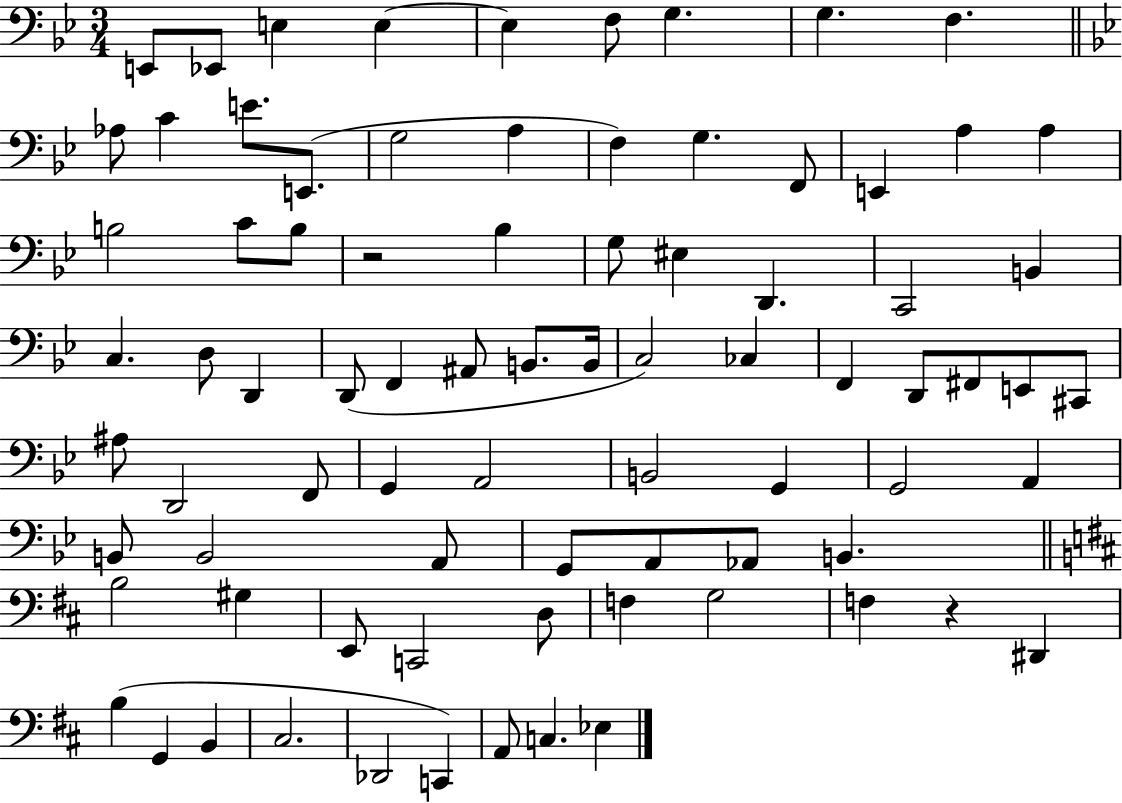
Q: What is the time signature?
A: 3/4